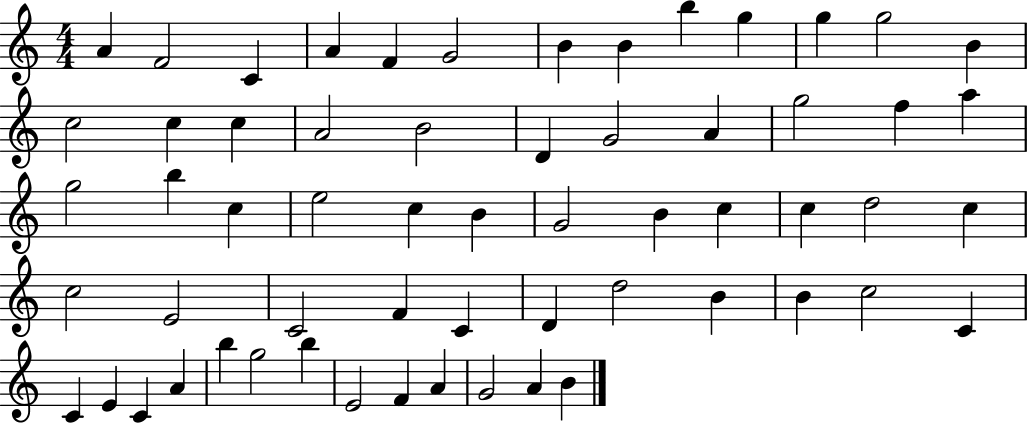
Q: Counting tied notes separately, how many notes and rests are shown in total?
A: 60